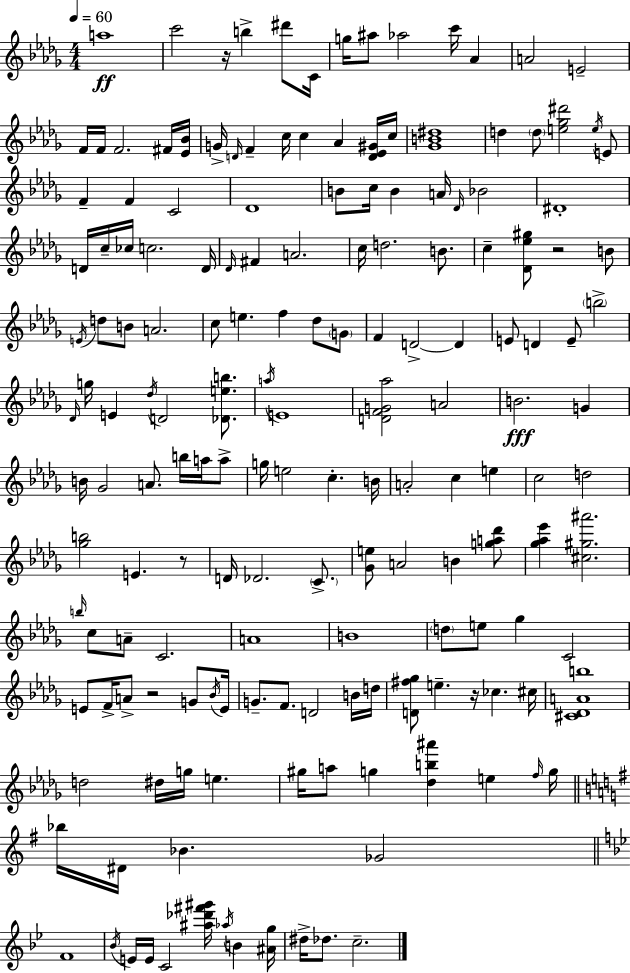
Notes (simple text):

A5/w C6/h R/s B5/q D#6/e C4/s G5/s A#5/e Ab5/h C6/s Ab4/q A4/h E4/h F4/s F4/s F4/h. F#4/s [Eb4,Bb4]/s G4/s {D4/s} F4/q C5/s C5/q Ab4/q [D4,Eb4,G#4]/s C5/s [Gb4,B4,D#5]/w D5/q D5/e [E5,Gb5,D#6]/h {E5/s} E4/e F4/q F4/q C4/h Db4/w B4/e C5/s B4/q A4/s {Db4/s} Bb4/h D#4/w D4/s C5/s Cb5/s C5/h. D4/s {Db4/s} F#4/q A4/h. C5/s D5/h. B4/e. C5/q [Db4,Eb5,G#5]/e R/h B4/e {E4/s} D5/e B4/e A4/h. C5/e E5/q. F5/q Db5/e G4/e F4/q D4/h D4/q E4/e D4/q E4/e B5/h {Db4/s} G5/s E4/q {Db5/s} D4/h [Db4,E5,B5]/e. {A5/s} E4/w [D4,F4,G4,Ab5]/h A4/h B4/h. G4/q B4/s Gb4/h A4/e. B5/s A5/s A5/e G5/s E5/h C5/q. B4/s A4/h C5/q E5/q C5/h D5/h [Gb5,B5]/h E4/q. R/e D4/s Db4/h. C4/e. [Gb4,E5]/e A4/h B4/q [G5,A5,Db6]/e [Gb5,Ab5,Eb6]/q [C#5,G#5,A#6]/h. {B5/s} C5/e A4/e C4/h. A4/w B4/w D5/e E5/e Gb5/q C4/h E4/e F4/s A4/e R/h G4/e {Bb4/s} E4/s G4/e. F4/e. D4/h B4/s D5/s [D4,F#5,Gb5]/e E5/q. R/s Cb5/q. C#5/s [C#4,Db4,A4,B5]/w D5/h D#5/s G5/s E5/q. G#5/s A5/e G5/q [Db5,B5,A#6]/q E5/q {F5/s} G5/s Bb5/s D#4/s Bb4/q. Gb4/h F4/w {Bb4/s} E4/s E4/s C4/h [A#5,Db6,F#6,G#6]/s {Ab5/s} B4/q [A#4,G5]/s D#5/s Db5/e. C5/h.